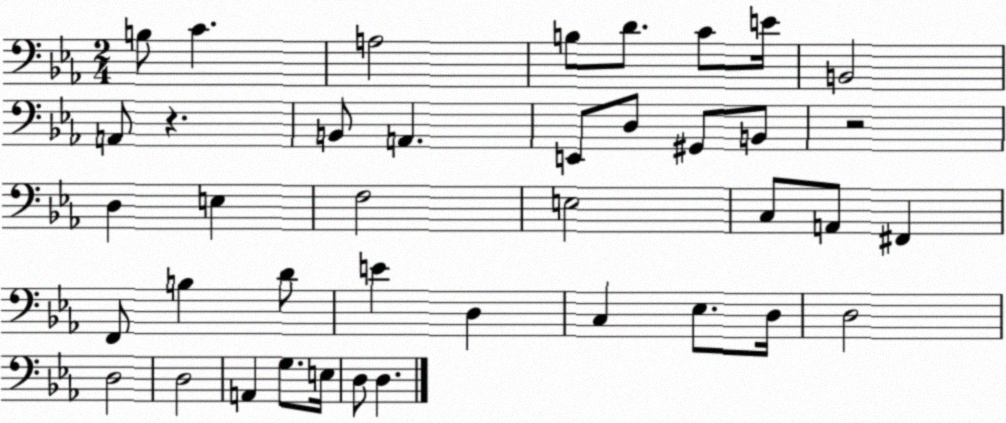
X:1
T:
M:2/4
L:1/8
K:Eb clef=bass
=B, C3 | =A,4 | =B, D3/2 C =E/2 | =B,,4 |
=A,, z3 | =B,, =A,,3 | =E,, D, ^G,, =B,, | z4 |
D,2 =E,2 | F,4 | =E,4 | C, =A,, ^F,,2 |
F,, =B,2 D | =E2 D,2 | C,2 E,3/2 D,/2 | D,4 |
D,4 | D,4 | =A,,2 G,3/2 =E,/2 | D, D,3 |]